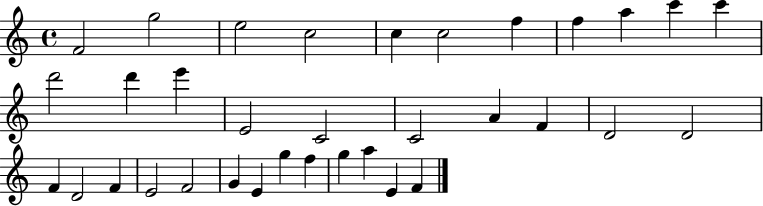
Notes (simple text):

F4/h G5/h E5/h C5/h C5/q C5/h F5/q F5/q A5/q C6/q C6/q D6/h D6/q E6/q E4/h C4/h C4/h A4/q F4/q D4/h D4/h F4/q D4/h F4/q E4/h F4/h G4/q E4/q G5/q F5/q G5/q A5/q E4/q F4/q